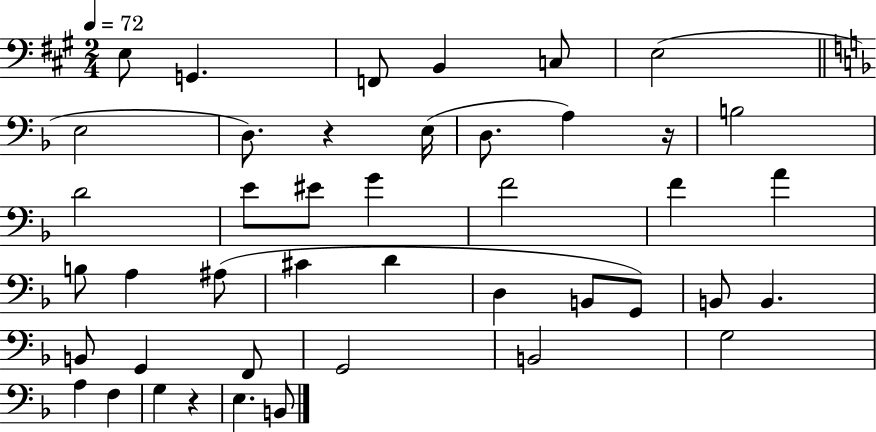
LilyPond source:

{
  \clef bass
  \numericTimeSignature
  \time 2/4
  \key a \major
  \tempo 4 = 72
  e8 g,4. | f,8 b,4 c8 | e2( | \bar "||" \break \key d \minor e2 | d8.) r4 e16( | d8. a4) r16 | b2 | \break d'2 | e'8 eis'8 g'4 | f'2 | f'4 a'4 | \break b8 a4 ais8( | cis'4 d'4 | d4 b,8 g,8) | b,8 b,4. | \break b,8 g,4 f,8 | g,2 | b,2 | g2 | \break a4 f4 | g4 r4 | e4. b,8 | \bar "|."
}